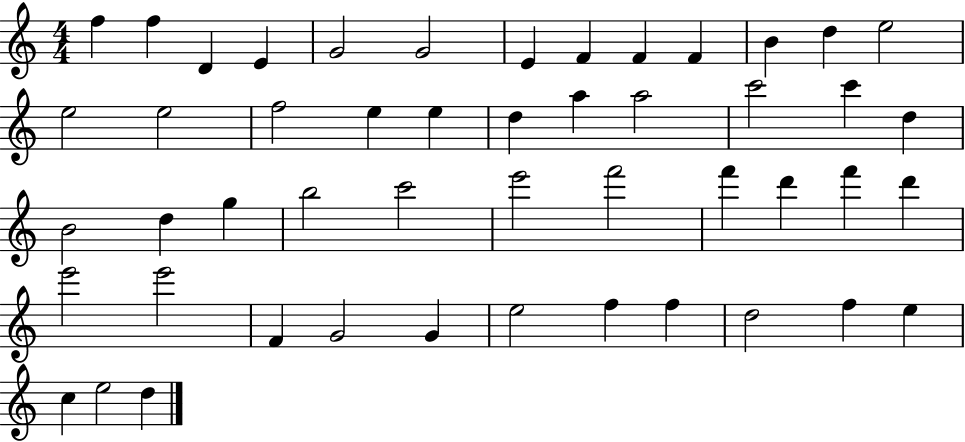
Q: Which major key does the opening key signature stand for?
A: C major